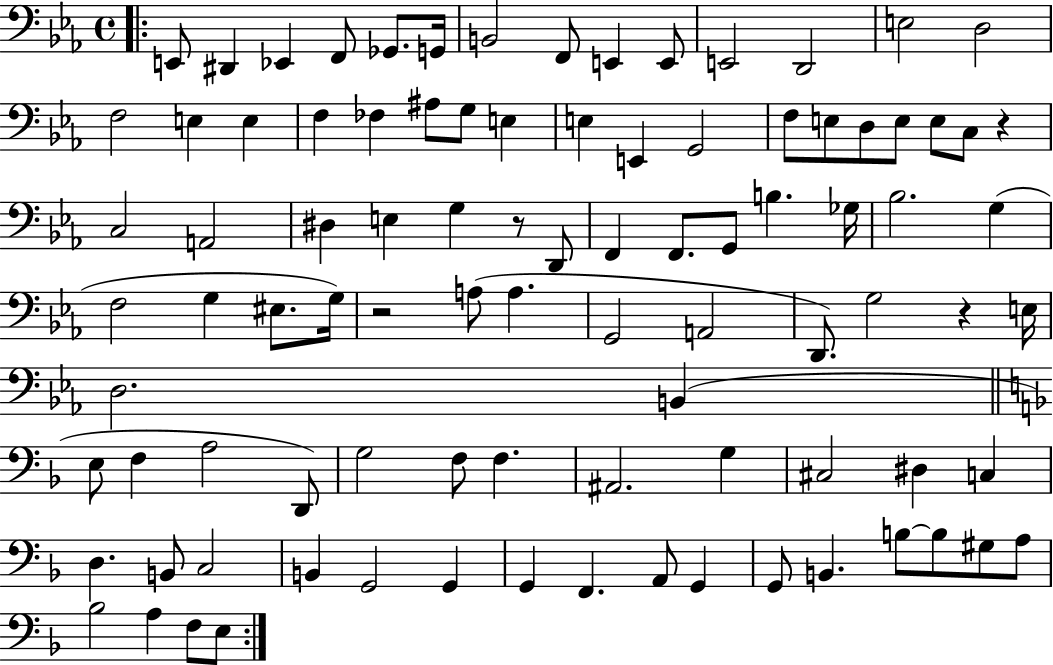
X:1
T:
M:C
L:1/8
K:Eb clef=bass
|: =E,, ^D,,2 _E,,2 F,, _G,,3/2 =G,,/2 | =B,,4 F,, =E,,2 =E,, | =E,,4 D,,4 | =E,4 D,4 |
F,4 =E,2 =E,2 | F,2 _F,2 ^A, G, =E,2 | =E,2 =E,,2 G,,4 | F, =E, D, =E, =E, C, z2 |
C,4 =A,,4 | ^D,2 =E,2 G,2 z =D,, | F,,2 F,,3/2 G,, =B,3 _G,/2 | B,6 (G,2 |
F,4 G,2 ^E,3/2 G,/2) | z4 (=A, =A,3 | G,,4 =A,,4 | D,,3/2) G,4 z2 =E,/2 |
D,6 (=B,,2 ||
K:F clef=bass
E, F,2 A,4 D,,) | G,4 F, F,3 | ^A,,6 G,2 | ^C,4 ^D,2 =C,2 |
D,3 =B,, C,4 | =B,,2 G,,4 G,,2 | G,,2 F,,3 A,, G,,2 | G,, =B,,3 =B,- =B, ^G, A, |
B,4 A,2 F, E, :|